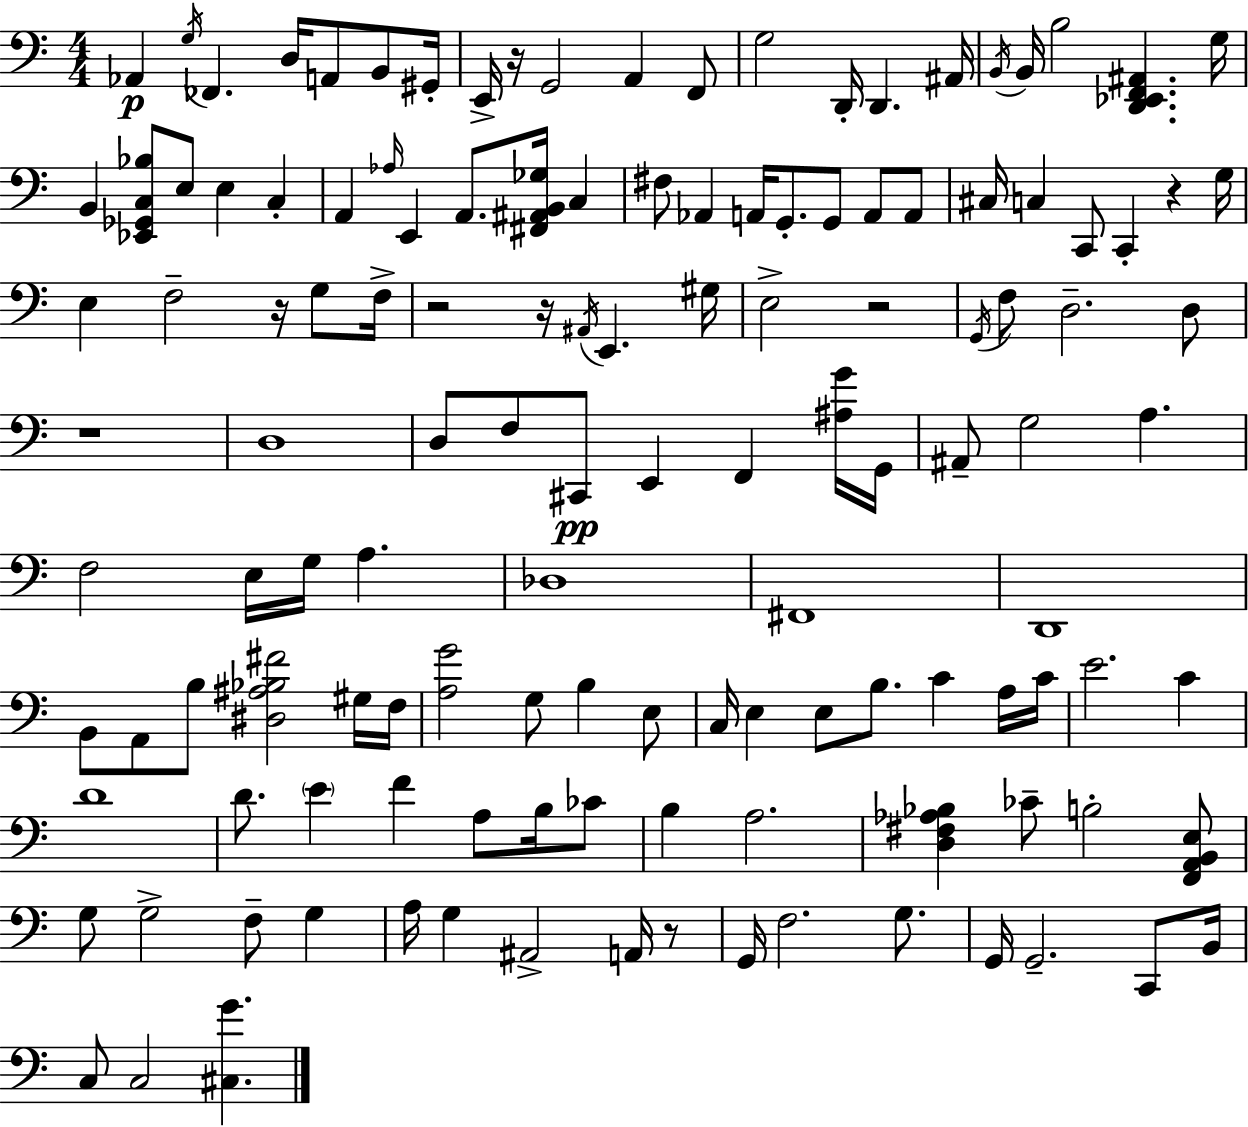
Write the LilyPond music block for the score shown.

{
  \clef bass
  \numericTimeSignature
  \time 4/4
  \key a \minor
  aes,4\p \acciaccatura { g16 } fes,4. d16 a,8 b,8 gis,16-. | e,16-> r16 g,2 a,4 f,8 | g2 d,16-. d,4. ais,16 | \acciaccatura { b,16 } b,16 b2 <d, ees, f, ais,>4. g16 | \break b,4 <ees, ges, c bes>8 e8 e4 c4-. | a,4 \grace { aes16 } e,4 a,8. <fis, ais, b, ges>16 c4 | fis8 aes,4 a,16 g,8.-. g,8 a,8 a,8 | cis16 c4 c,8 c,4-. r4 g16 | \break e4 f2-- r16 g8 f16-> | r2 r16 \acciaccatura { ais,16 } e,4. gis16 | e2-> r2 | \acciaccatura { g,16 } f8 d2.-- d8 | \break r1 | d1 | d8 f8 cis,8\pp e,4 f,4 <ais g'>16 g,16 | ais,8-- g2 a4. | \break f2 e16 g16 a4. | des1 | fis,1 | d,1 | \break b,8 a,8 b8 <dis ais bes fis'>2 gis16 f16 | <a g'>2 g8 b4 e8 | c16 e4 e8 b8. c'4 a16 c'16 | e'2. c'4 | \break d'1 | d'8. \parenthesize e'4 f'4 a8 b16 ces'8 | b4 a2. | <d fis aes bes>4 ces'8-- b2-. <f, a, b, e>8 | \break g8 g2-> f8-- g4 | a16 g4 ais,2-> a,16 r8 | g,16 f2. g8. | g,16 g,2.-- c,8 b,16 | \break c8 c2 <cis g'>4. | \bar "|."
}